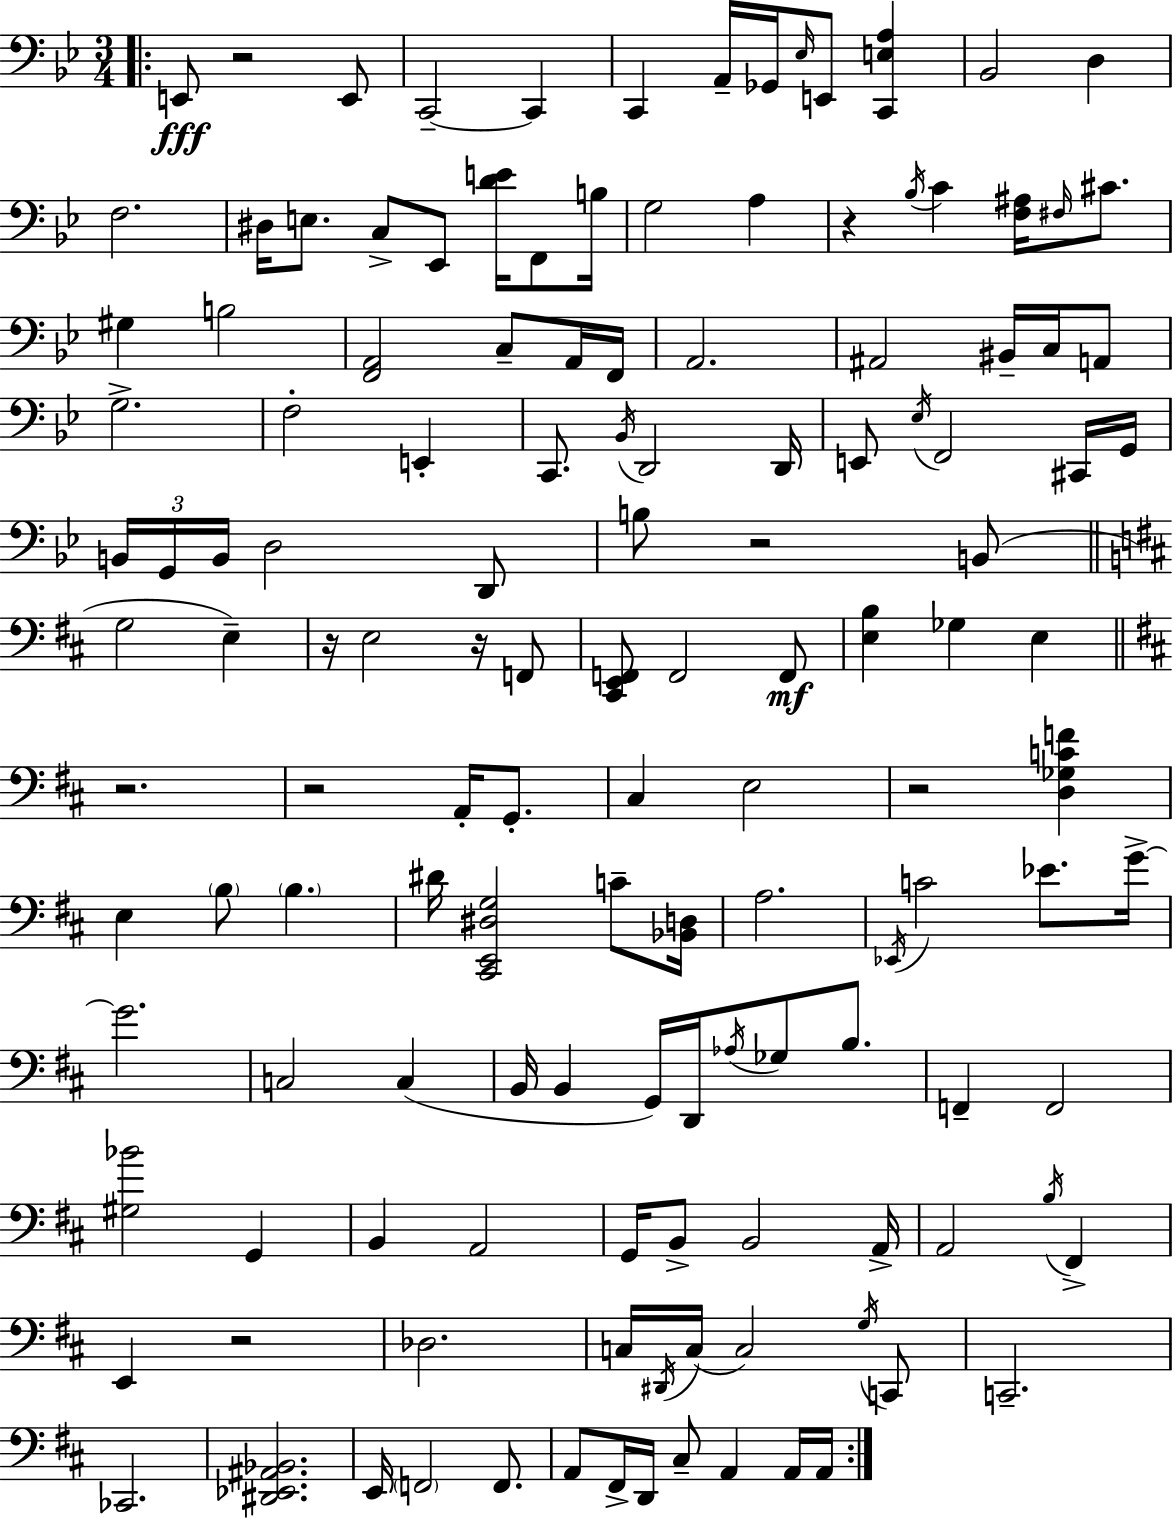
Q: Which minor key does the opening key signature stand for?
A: G minor